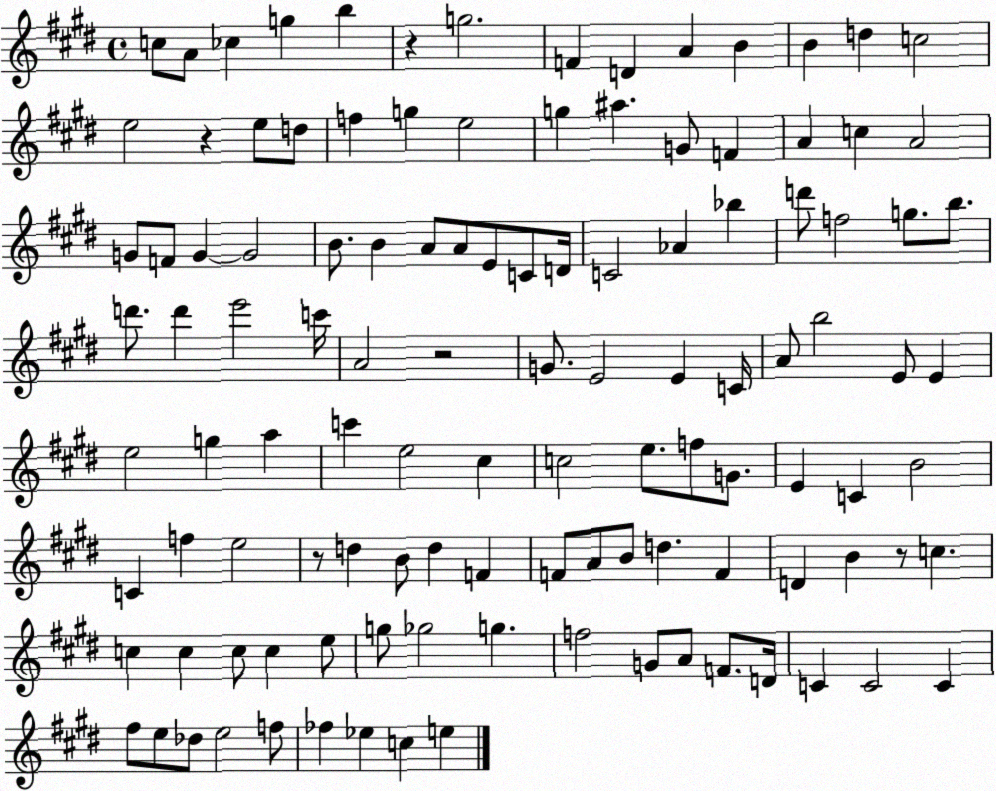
X:1
T:
M:C
L:1/8
K:E
=c A _c2 =g2 b2 | z2 =g6 | =F2 =D2 A2 B2 | B2 =d2 =c4 |
e4 z2 e =d | =f2 =g2 e4 | =g2 ^a3 =G =F2 | A2 =c2 A4 |
=G =F =G2- =G4 | B3/2 B2 A A E =C =D/2 | =C4 _A2 _b2 | =d' =f4 =g3/2 b3/2 |
=d'3/2 =d'2 e'4 =c'/2 | A4 z4 | =G3/2 E4 E2 =C/2 | A b4 E E2 |
e4 =g2 a2 | =c'2 e4 ^c2 | =c4 e3/2 =f =G3/2 | E2 =C2 B4 |
=C2 =f2 e4 | z =d2 B =d2 =F2 | =F A B =d3 =F2 | =D2 B2 z =c3 |
=c2 =c2 =c =c2 e | =g _g4 =g3 | =f4 =G A =F3/2 =D/2 | =C2 =C4 =C2 |
f e _d e4 =f | _f2 _e2 =c2 =e2 |]